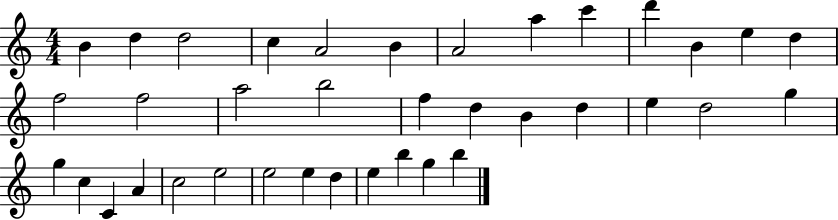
{
  \clef treble
  \numericTimeSignature
  \time 4/4
  \key c \major
  b'4 d''4 d''2 | c''4 a'2 b'4 | a'2 a''4 c'''4 | d'''4 b'4 e''4 d''4 | \break f''2 f''2 | a''2 b''2 | f''4 d''4 b'4 d''4 | e''4 d''2 g''4 | \break g''4 c''4 c'4 a'4 | c''2 e''2 | e''2 e''4 d''4 | e''4 b''4 g''4 b''4 | \break \bar "|."
}